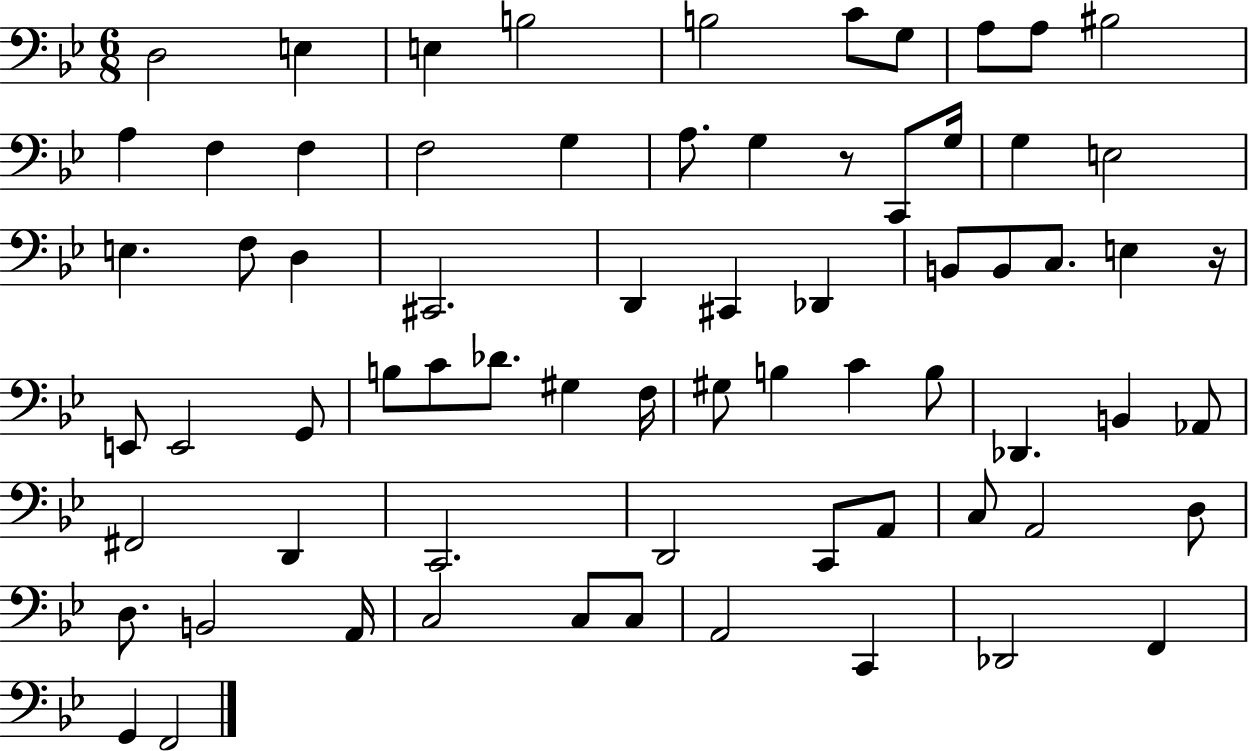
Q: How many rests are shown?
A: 2